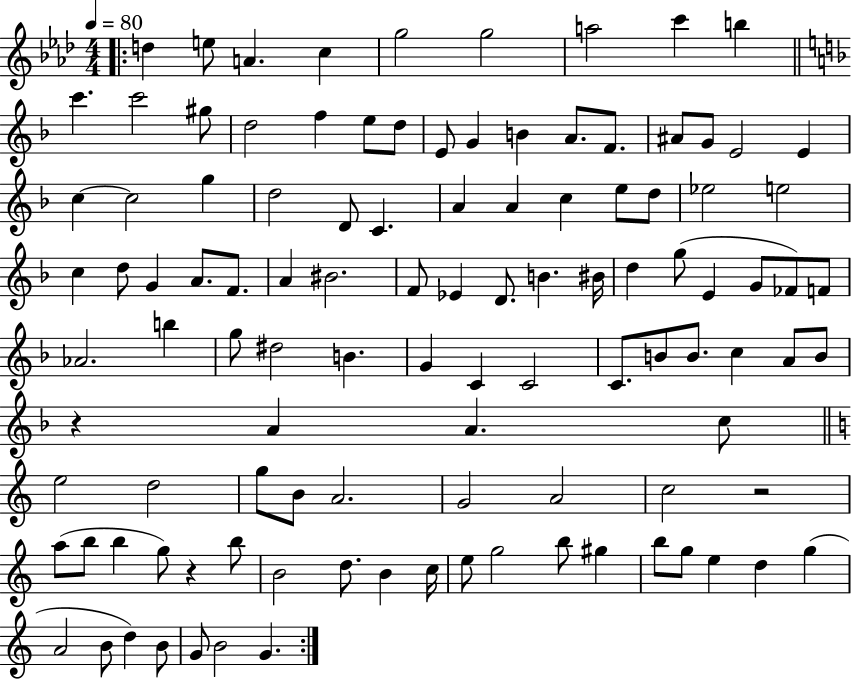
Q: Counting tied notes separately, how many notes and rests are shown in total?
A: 109